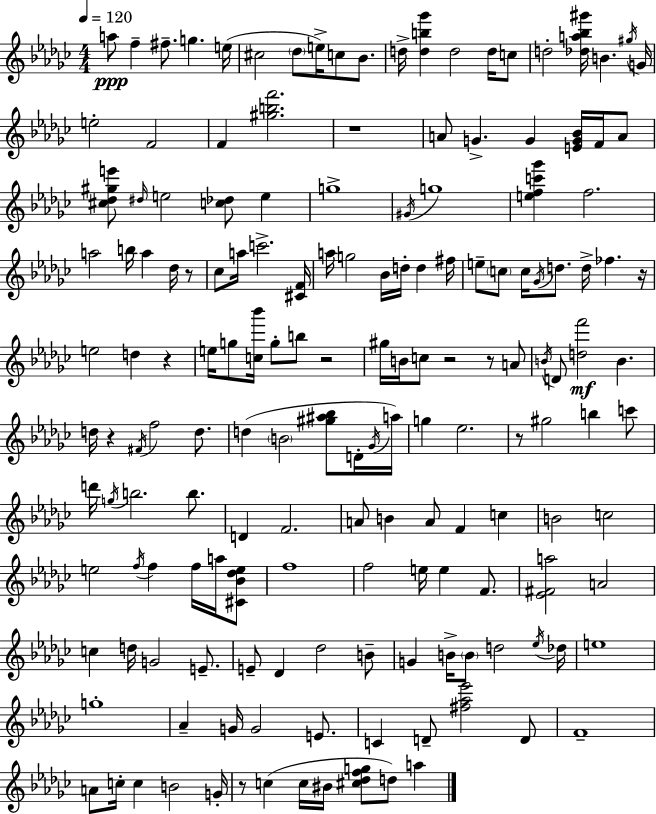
X:1
T:
M:4/4
L:1/8
Q:1/4=120
K:Ebm
!ppp!=a !tenuto!f2 !tenuto!^f3/2 =g3 (=e/2 | ^c4 d !accent!=e/2) =c B3/2 | !accent!=d/2 [=d=bg']2 =d4 =d/2 =c | .=d4 [_d=ab^g']/2 =B3 {/^g/2} =G/2 |
.=e4 F4 | F2 [^g=bf']6 | z8 | =A !accent!=G3 =G2 [=E=GB]/2 F/2 =A |
[^cd^g=e'] {^d/2} =e4 [=c_d] =e2 | !accent!=g8 | {/^G/2} =g8 | [=ef=c'g']2 f6 |
=a4 =b/2 =a2 d/2 z | c =a/2 !accent!=c'6 [^CF]/2 | =a/2 =g4 B/2 .=d/2 =d2 ^f/2 | !tenuto!=e =c =c/2 {/G/2} =d3/2 !accent!=d/2 _f3 z/2 |
=e4 =d2 z2 | =e/2 =g [=cb']/2 .=g =b z4 | ^g/2 =B/2 =c z4 z =A | {/=B/2} =D !mf![=df']4 =B3 |
=d/2 z2 {/^F/2} =f4 =d3/2 | (=d2 =B4 [^g^a_b] .=D/2 {/_G/2} =a/2) | =g2 e6 | z ^g4 =b2 =c' |
=d'/2 {/=g/2} =b6 =b3/2 | =D2 F6 | =A =B2 =A F2 =c2 | =B4 =c4 |
=e4 {/f/2} f2 f/2 =a/2 [^CBd=e] | f8 | f4 =e/2 =e2 F3/2 | [E^F=a]4 =A4 |
=c2 =d/2 =G4 !tenuto!=E3/2 | !tenuto!=E D2 d4 !tenuto!=B | =G2 !accent!=B/2 =B =d4 {/e/2} _d/2 | =e8 |
.=g8 | !tenuto!A2 =G/2 =G4 =E3/2 | =C2 !tenuto!=D [^fae']4 =D | !tenuto!F8 |
=A .=c/2 =c2 =B4 .=G/2 | z (=c2 =c/2 ^B/2 [^cdf=g] =d) =a2 |]